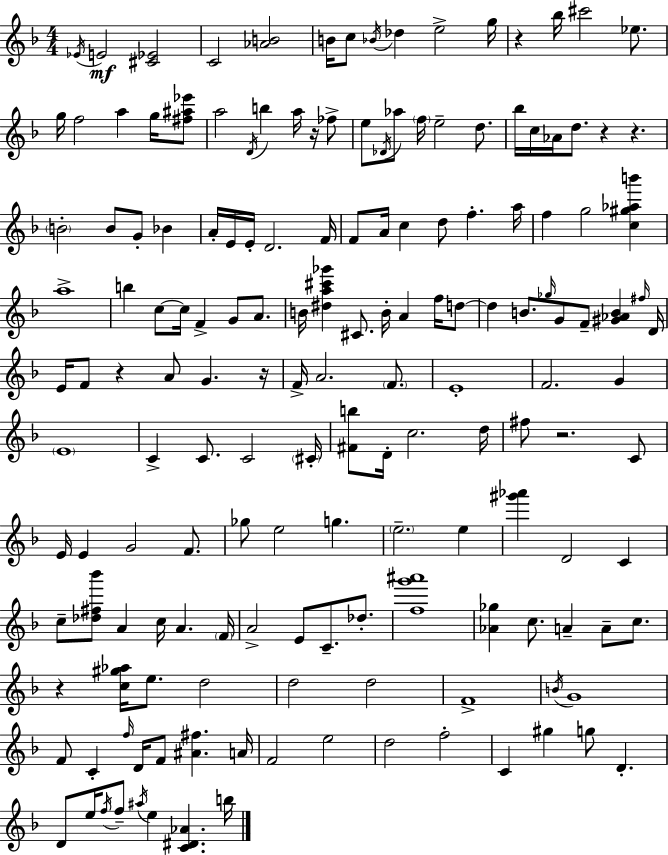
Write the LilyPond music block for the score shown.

{
  \clef treble
  \numericTimeSignature
  \time 4/4
  \key d \minor
  \acciaccatura { ees'16 }\mf e'2 <cis' ees'>2 | c'2 <aes' b'>2 | b'16 c''8 \acciaccatura { bes'16 } des''4 e''2-> g''16 | r4 bes''16 cis'''2 ees''8. | \break g''16 f''2 a''4 g''16 <fis'' ais'' ees'''>8 | a''2 \acciaccatura { d'16 } b''4 a''16 r16 fes''8-> | e''8 \acciaccatura { des'16 } aes''8 \parenthesize f''16 e''2-- d''8. | bes''16 c''16 aes'16 d''8. r4 r4. | \break \parenthesize b'2-. b'8 g'8-. bes'4 | a'16-. e'16 e'16-. d'2. f'16 | f'8 a'16 c''4 d''8 f''4.-. a''16 | f''4 g''2 <c'' gis'' aes'' b'''>4 | \break a''1-> | b''4 c''8~ c''16 f'4-> g'8 a'8. | b'16 <dis'' a'' cis''' ges'''>4 cis'8. b'16-. a'4 f''16 d''8~ | d''4 b'8. \grace { ges''16 } g'8 f'8-- <gis' aes' b'>4 \grace { fis''16 } d'16 | \break e'16 f'8 r4 a'8 g'4. r16 | f'16-> a'2. \parenthesize f'8. | e'1-. | f'2. g'4 | \break \parenthesize e'1 | c'4-> c'8. c'2 \parenthesize cis'16-. | <fis' b''>8 d'16-. c''2. d''16 | fis''8 r2. c'8 | \break e'16 e'4 g'2 f'8. | ges''8 e''2 g''4. | \parenthesize e''2.-- e''4 | <gis''' aes'''>4 d'2 c'4 | \break c''8-- <des'' fis'' bes'''>8 a'4 c''16 a'4. \parenthesize f'16 | a'2-> e'8 c'8.-- des''8.-. | <f'' g''' ais'''>1 | <aes' ges''>4 c''8. a'4-- a'8-- c''8. | \break r4 <c'' gis'' aes''>16 e''8. d''2 | d''2 d''2 | f'1-> | \acciaccatura { b'16 } g'1 | \break f'8 c'4-. \grace { f''16 } d'16 f'8 <ais' fis''>4. a'16 | f'2 e''2 | d''2 f''2-. | c'4 gis''4 g''8 d'4.-. | \break d'8 e''16 \acciaccatura { f''16 } f''8-- \acciaccatura { ais''16 } e''4 <c' dis' aes'>4. b''16 | \bar "|."
}